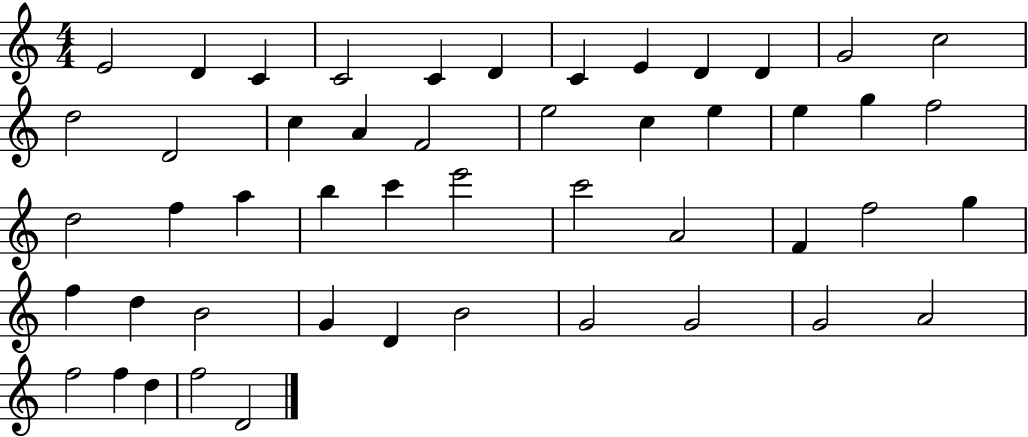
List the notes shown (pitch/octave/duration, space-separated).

E4/h D4/q C4/q C4/h C4/q D4/q C4/q E4/q D4/q D4/q G4/h C5/h D5/h D4/h C5/q A4/q F4/h E5/h C5/q E5/q E5/q G5/q F5/h D5/h F5/q A5/q B5/q C6/q E6/h C6/h A4/h F4/q F5/h G5/q F5/q D5/q B4/h G4/q D4/q B4/h G4/h G4/h G4/h A4/h F5/h F5/q D5/q F5/h D4/h